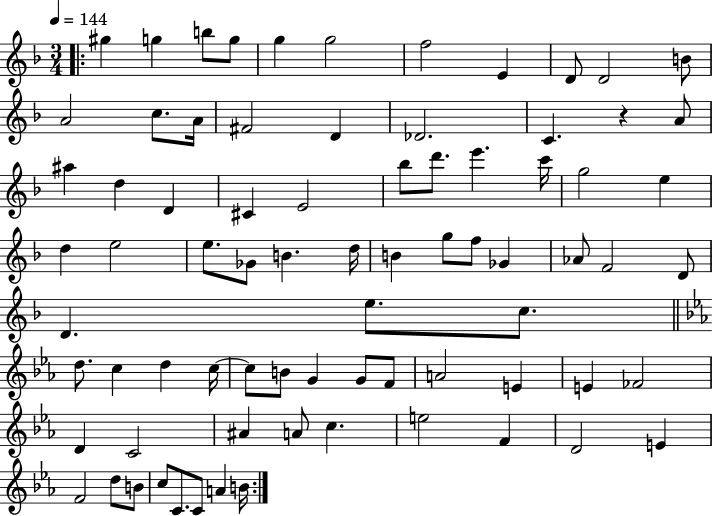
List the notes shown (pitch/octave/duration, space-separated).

G#5/q G5/q B5/e G5/e G5/q G5/h F5/h E4/q D4/e D4/h B4/e A4/h C5/e. A4/s F#4/h D4/q Db4/h. C4/q. R/q A4/e A#5/q D5/q D4/q C#4/q E4/h Bb5/e D6/e. E6/q. C6/s G5/h E5/q D5/q E5/h E5/e. Gb4/e B4/q. D5/s B4/q G5/e F5/e Gb4/q Ab4/e F4/h D4/e D4/q. E5/e. C5/e. D5/e. C5/q D5/q C5/s C5/e B4/e G4/q G4/e F4/e A4/h E4/q E4/q Fb4/h D4/q C4/h A#4/q A4/e C5/q. E5/h F4/q D4/h E4/q F4/h D5/e B4/e C5/e C4/e. C4/e A4/q B4/s